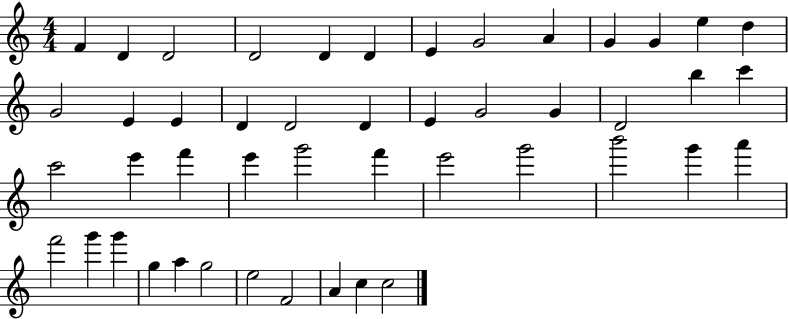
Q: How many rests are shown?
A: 0